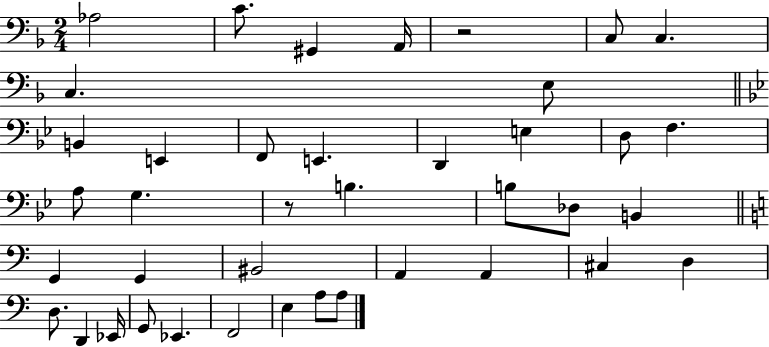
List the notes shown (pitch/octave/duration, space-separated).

Ab3/h C4/e. G#2/q A2/s R/h C3/e C3/q. C3/q. E3/e B2/q E2/q F2/e E2/q. D2/q E3/q D3/e F3/q. A3/e G3/q. R/e B3/q. B3/e Db3/e B2/q G2/q G2/q B#2/h A2/q A2/q C#3/q D3/q D3/e. D2/q Eb2/s G2/e Eb2/q. F2/h E3/q A3/e A3/e